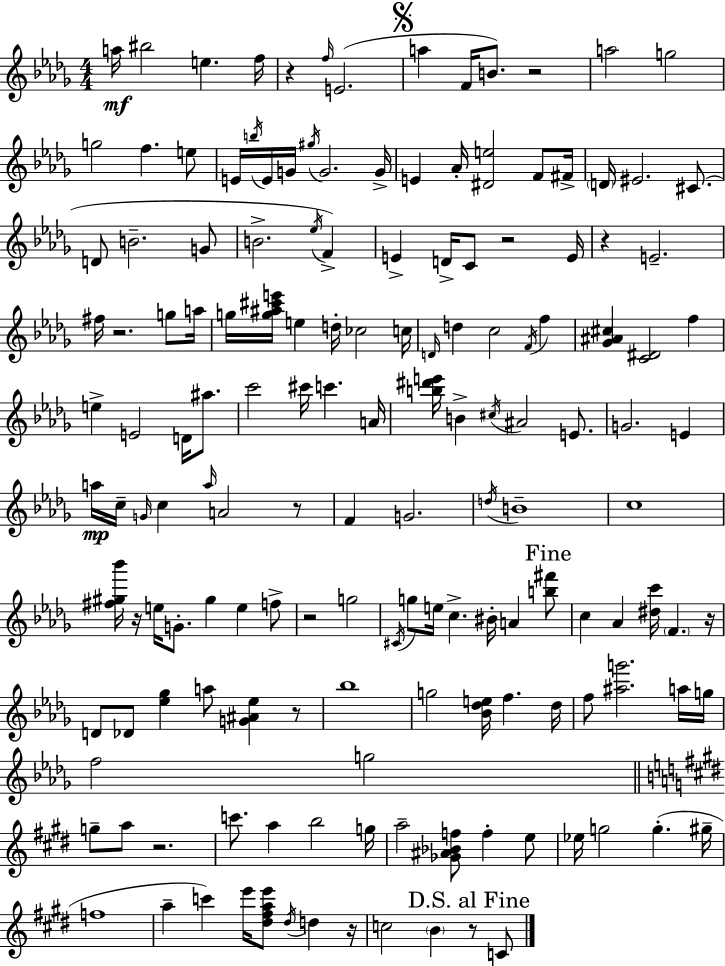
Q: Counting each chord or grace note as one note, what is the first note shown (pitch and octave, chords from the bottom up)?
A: A5